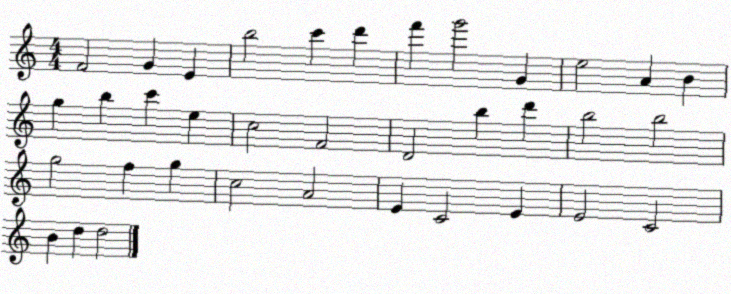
X:1
T:
M:4/4
L:1/8
K:C
F4 G2 E2 | b4 c'2 d'2 | f'2 g'4 G2 | e4 A2 B2 |
g2 b2 c'2 e2 | c4 F4 | D4 b2 d'2 | b4 b4 |
g4 f2 g2 | c4 A4 | E2 C4 E2 | E4 C4 |
B2 d2 d4 |]